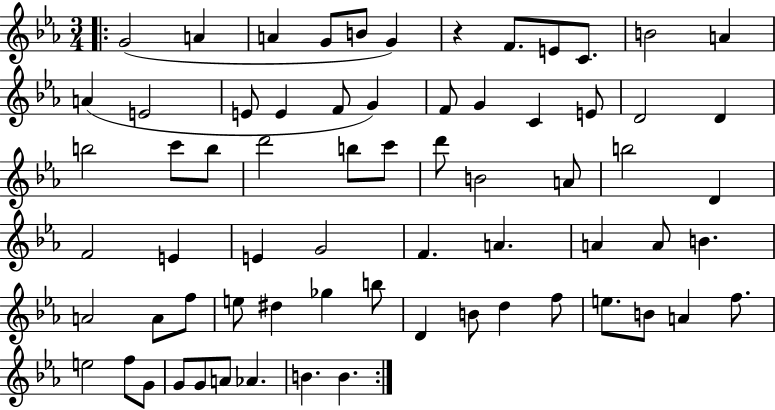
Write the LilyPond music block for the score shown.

{
  \clef treble
  \numericTimeSignature
  \time 3/4
  \key ees \major
  \repeat volta 2 { \bar ".|:" g'2( a'4 | a'4 g'8 b'8 g'4) | r4 f'8. e'8 c'8. | b'2 a'4 | \break a'4( e'2 | e'8 e'4 f'8 g'4) | f'8 g'4 c'4 e'8 | d'2 d'4 | \break b''2 c'''8 b''8 | d'''2 b''8 c'''8 | d'''8 b'2 a'8 | b''2 d'4 | \break f'2 e'4 | e'4 g'2 | f'4. a'4. | a'4 a'8 b'4. | \break a'2 a'8 f''8 | e''8 dis''4 ges''4 b''8 | d'4 b'8 d''4 f''8 | e''8. b'8 a'4 f''8. | \break e''2 f''8 g'8 | g'8 g'8 a'8 aes'4. | b'4. b'4. | }
}